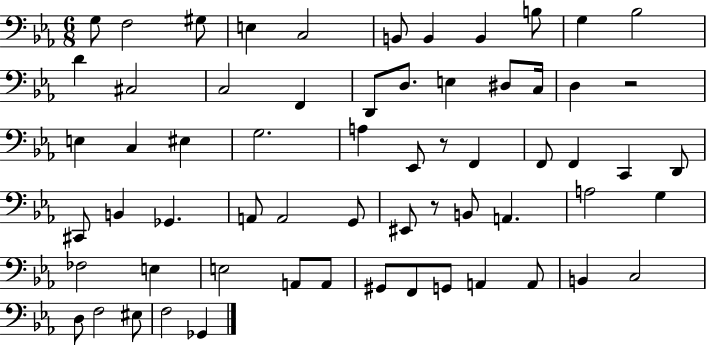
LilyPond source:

{
  \clef bass
  \numericTimeSignature
  \time 6/8
  \key ees \major
  g8 f2 gis8 | e4 c2 | b,8 b,4 b,4 b8 | g4 bes2 | \break d'4 cis2 | c2 f,4 | d,8 d8. e4 dis8 c16 | d4 r2 | \break e4 c4 eis4 | g2. | a4 ees,8 r8 f,4 | f,8 f,4 c,4 d,8 | \break cis,8 b,4 ges,4. | a,8 a,2 g,8 | eis,8 r8 b,8 a,4. | a2 g4 | \break fes2 e4 | e2 a,8 a,8 | gis,8 f,8 g,8 a,4 a,8 | b,4 c2 | \break d8 f2 eis8 | f2 ges,4 | \bar "|."
}